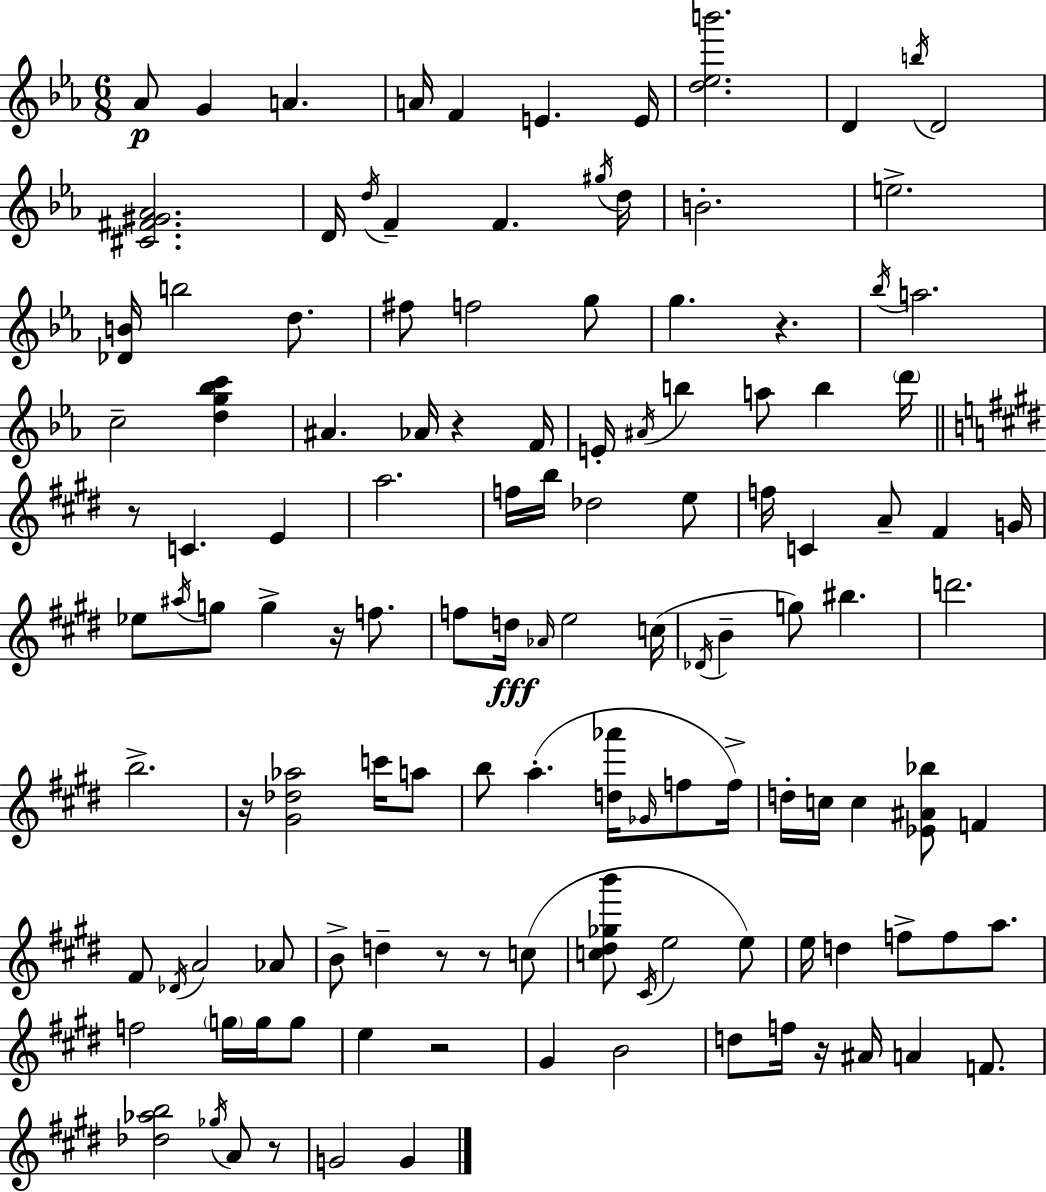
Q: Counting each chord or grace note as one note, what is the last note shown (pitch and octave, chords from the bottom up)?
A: G4